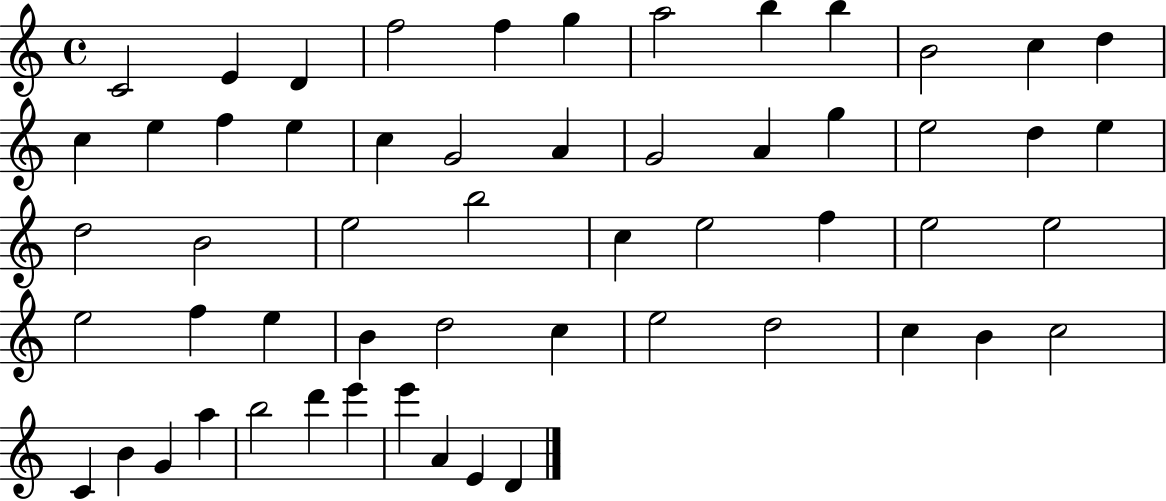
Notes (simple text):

C4/h E4/q D4/q F5/h F5/q G5/q A5/h B5/q B5/q B4/h C5/q D5/q C5/q E5/q F5/q E5/q C5/q G4/h A4/q G4/h A4/q G5/q E5/h D5/q E5/q D5/h B4/h E5/h B5/h C5/q E5/h F5/q E5/h E5/h E5/h F5/q E5/q B4/q D5/h C5/q E5/h D5/h C5/q B4/q C5/h C4/q B4/q G4/q A5/q B5/h D6/q E6/q E6/q A4/q E4/q D4/q